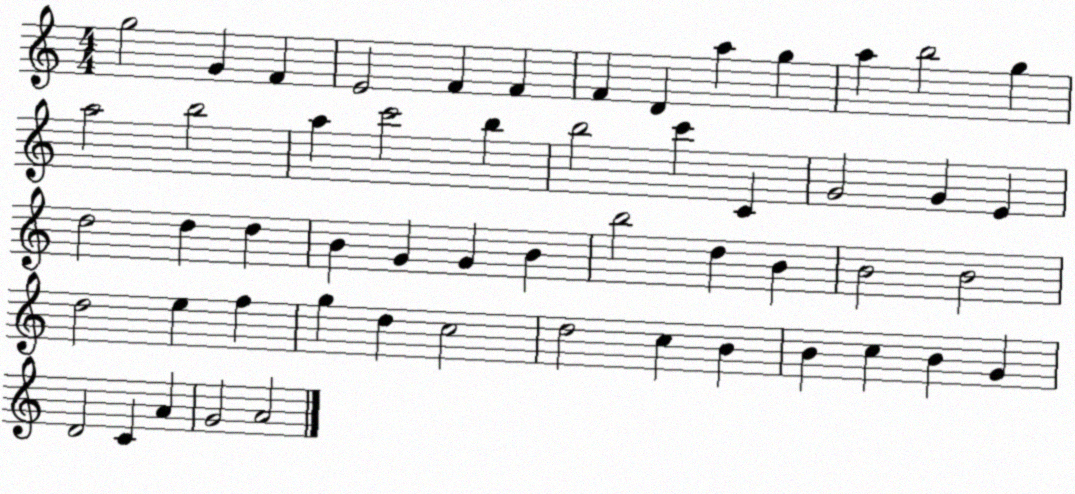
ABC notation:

X:1
T:
M:4/4
L:1/8
K:C
g4 G2 F2 | E4 F2 F2 | F2 D2 a2 g2 | a2 b4 g2 |
a4 b4 | a2 c'4 b2 | b4 c'2 C2 | G4 G2 E2 |
d4 d2 d2 | B2 G2 G2 B2 | b4 d2 B2 | B4 B4 |
d4 e2 f2 | g2 d2 c4 | d4 c2 B2 | B2 c2 B2 G2 |
D4 C2 A2 | G4 A4 |]